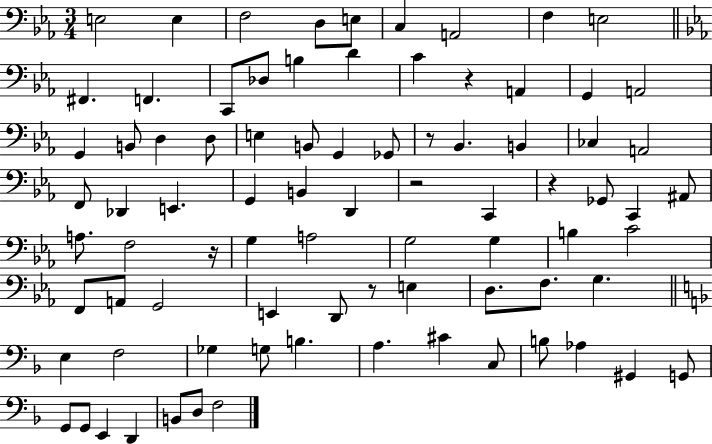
{
  \clef bass
  \numericTimeSignature
  \time 3/4
  \key ees \major
  e2 e4 | f2 d8 e8 | c4 a,2 | f4 e2 | \break \bar "||" \break \key c \minor fis,4. f,4. | c,8 des8 b4 d'4 | c'4 r4 a,4 | g,4 a,2 | \break g,4 b,8 d4 d8 | e4 b,8 g,4 ges,8 | r8 bes,4. b,4 | ces4 a,2 | \break f,8 des,4 e,4. | g,4 b,4 d,4 | r2 c,4 | r4 ges,8 c,4 ais,8 | \break a8. f2 r16 | g4 a2 | g2 g4 | b4 c'2 | \break f,8 a,8 g,2 | e,4 d,8 r8 e4 | d8. f8. g4. | \bar "||" \break \key f \major e4 f2 | ges4 g8 b4. | a4. cis'4 c8 | b8 aes4 gis,4 g,8 | \break g,8 g,8 e,4 d,4 | b,8 d8 f2 | \bar "|."
}